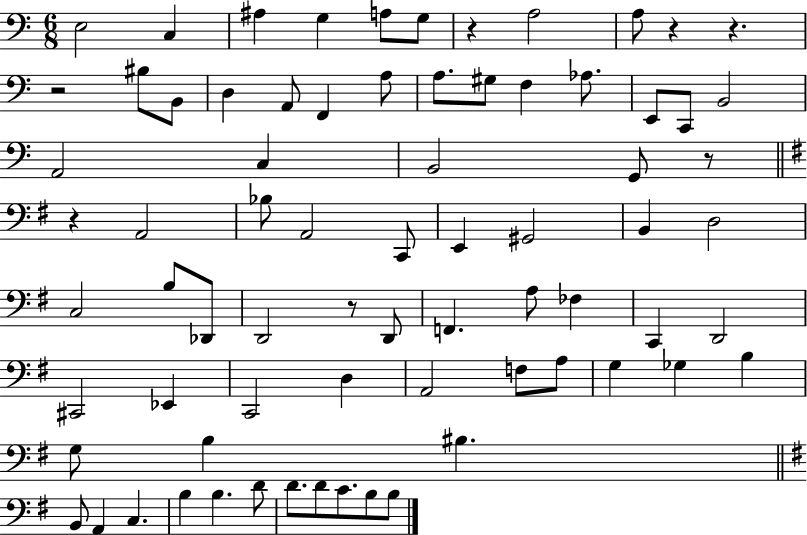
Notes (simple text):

E3/h C3/q A#3/q G3/q A3/e G3/e R/q A3/h A3/e R/q R/q. R/h B#3/e B2/e D3/q A2/e F2/q A3/e A3/e. G#3/e F3/q Ab3/e. E2/e C2/e B2/h A2/h C3/q B2/h G2/e R/e R/q A2/h Bb3/e A2/h C2/e E2/q G#2/h B2/q D3/h C3/h B3/e Db2/e D2/h R/e D2/e F2/q. A3/e Fb3/q C2/q D2/h C#2/h Eb2/q C2/h D3/q A2/h F3/e A3/e G3/q Gb3/q B3/q G3/e B3/q B#3/q. B2/e A2/q C3/q. B3/q B3/q. D4/e D4/e. D4/e C4/e. B3/e B3/e